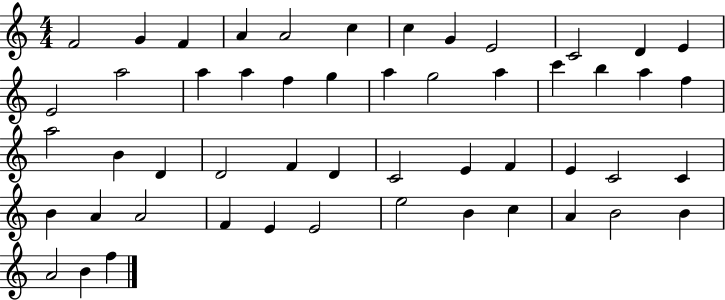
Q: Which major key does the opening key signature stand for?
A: C major